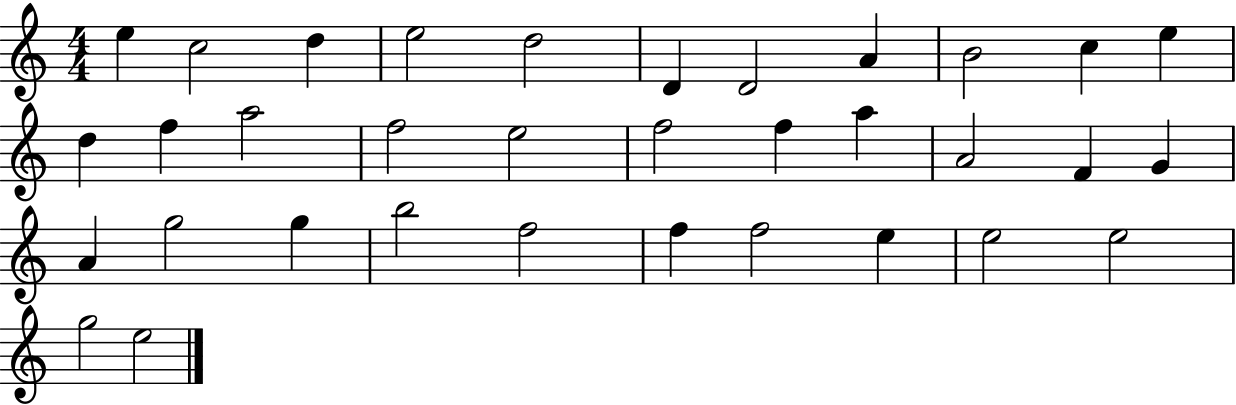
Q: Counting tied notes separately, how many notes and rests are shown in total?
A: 34